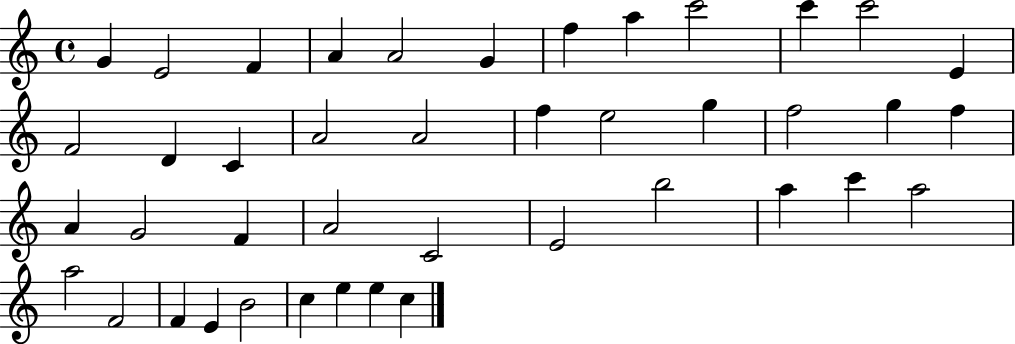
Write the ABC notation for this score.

X:1
T:
M:C
L:1/8
K:C
G2 E4 F2 | A2 A4 G2 | f2 a2 c'4 | c'2 c'4 E2 |
F4 D2 C2 | A4 A4 | f2 e4 g2 | f4 g2 f2 |
A2 G4 F2 | A4 C4 | E4 b4 | a2 c'2 a4 |
a4 F4 | F2 E2 B4 | c2 e2 e2 c2 |]